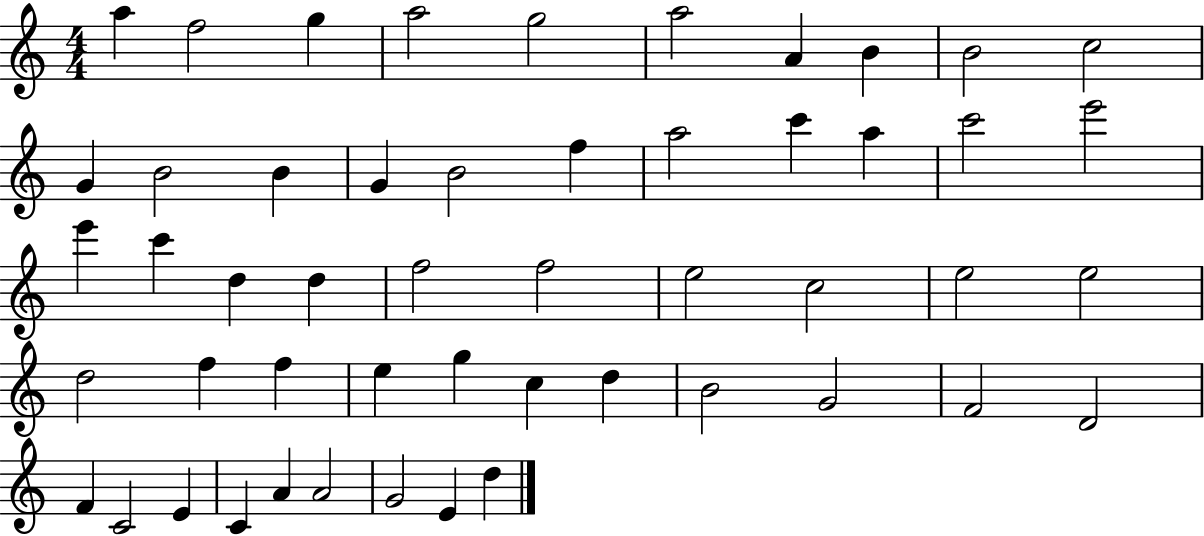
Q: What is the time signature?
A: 4/4